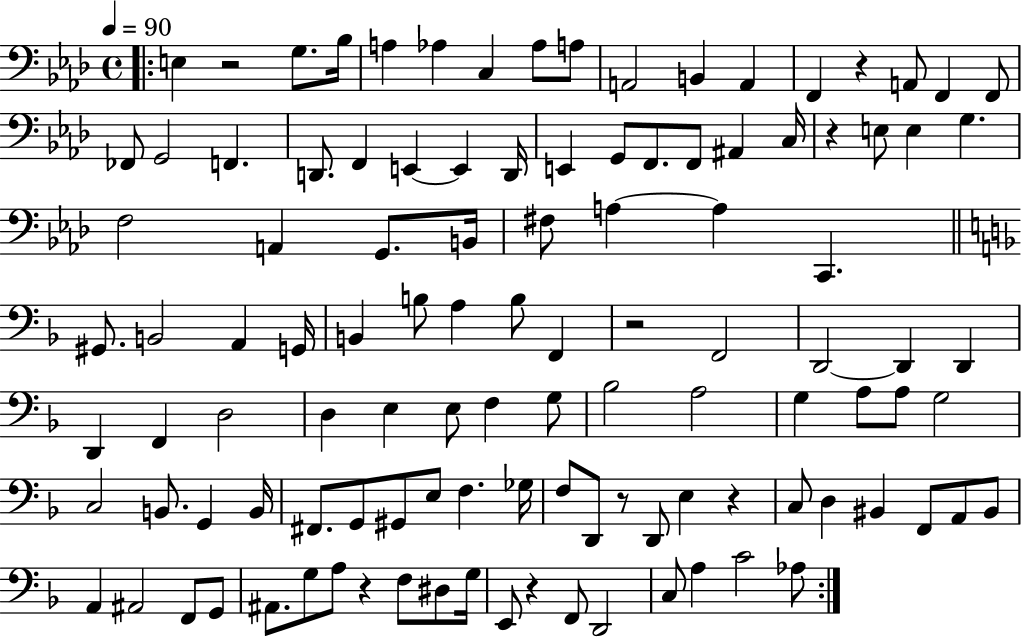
{
  \clef bass
  \time 4/4
  \defaultTimeSignature
  \key aes \major
  \tempo 4 = 90
  \repeat volta 2 { \bar ".|:" e4 r2 g8. bes16 | a4 aes4 c4 aes8 a8 | a,2 b,4 a,4 | f,4 r4 a,8 f,4 f,8 | \break fes,8 g,2 f,4. | d,8. f,4 e,4~ e,4 d,16 | e,4 g,8 f,8. f,8 ais,4 c16 | r4 e8 e4 g4. | \break f2 a,4 g,8. b,16 | fis8 a4~ a4 c,4. | \bar "||" \break \key d \minor gis,8. b,2 a,4 g,16 | b,4 b8 a4 b8 f,4 | r2 f,2 | d,2~ d,4 d,4 | \break d,4 f,4 d2 | d4 e4 e8 f4 g8 | bes2 a2 | g4 a8 a8 g2 | \break c2 b,8. g,4 b,16 | fis,8. g,8 gis,8 e8 f4. ges16 | f8 d,8 r8 d,8 e4 r4 | c8 d4 bis,4 f,8 a,8 bis,8 | \break a,4 ais,2 f,8 g,8 | ais,8. g8 a8 r4 f8 dis8 g16 | e,8 r4 f,8 d,2 | c8 a4 c'2 aes8 | \break }
}